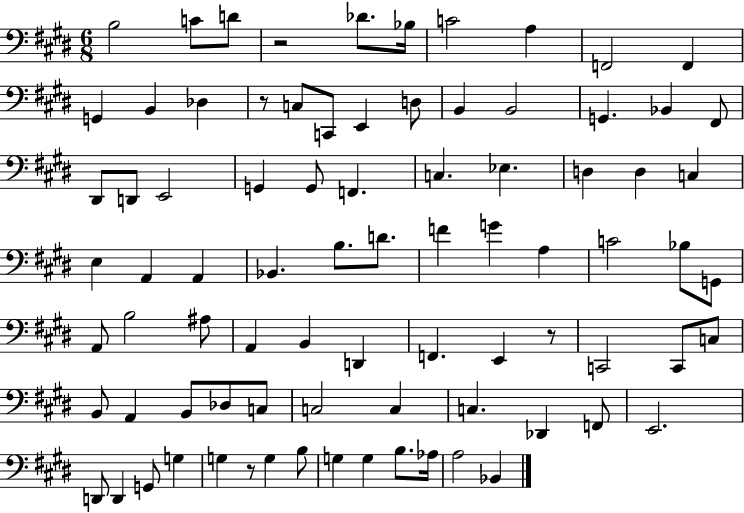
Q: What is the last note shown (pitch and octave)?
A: Bb2